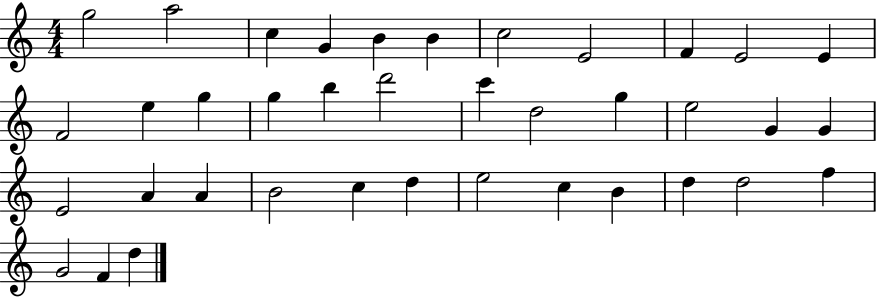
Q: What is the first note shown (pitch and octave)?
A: G5